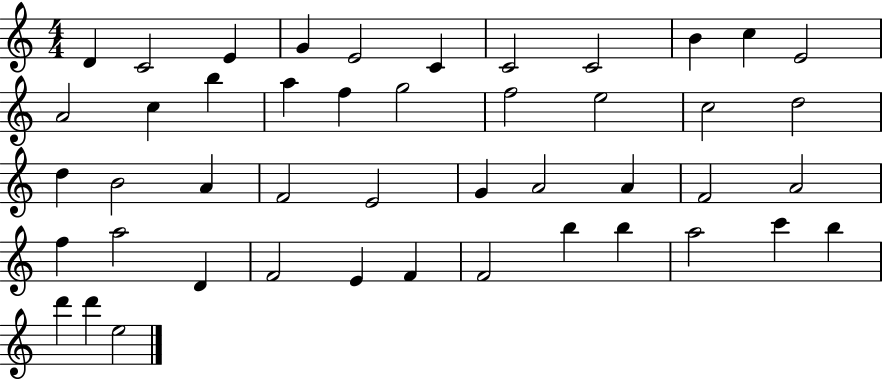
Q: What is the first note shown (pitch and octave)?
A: D4